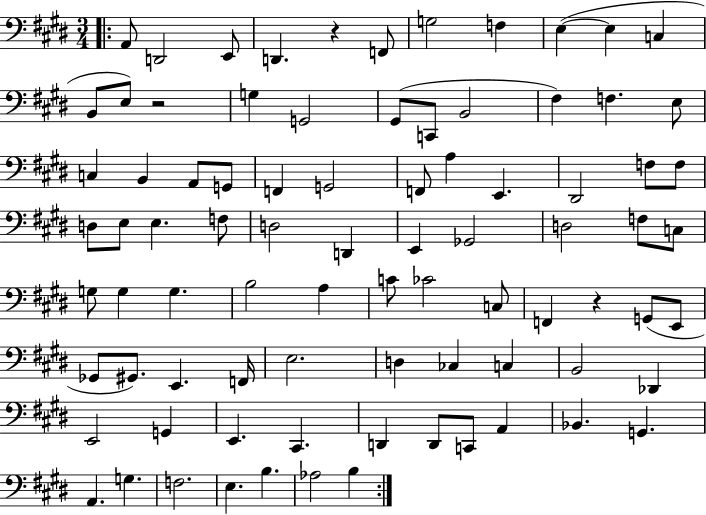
A2/e D2/h E2/e D2/q. R/q F2/e G3/h F3/q E3/q E3/q C3/q B2/e E3/e R/h G3/q G2/h G#2/e C2/e B2/h F#3/q F3/q. E3/e C3/q B2/q A2/e G2/e F2/q G2/h F2/e A3/q E2/q. D#2/h F3/e F3/e D3/e E3/e E3/q. F3/e D3/h D2/q E2/q Gb2/h D3/h F3/e C3/e G3/e G3/q G3/q. B3/h A3/q C4/e Cb4/h C3/e F2/q R/q G2/e E2/e Gb2/e G#2/e. E2/q. F2/s E3/h. D3/q Cb3/q C3/q B2/h Db2/q E2/h G2/q E2/q. C#2/q. D2/q D2/e C2/e A2/q Bb2/q. G2/q. A2/q. G3/q. F3/h. E3/q. B3/q. Ab3/h B3/q